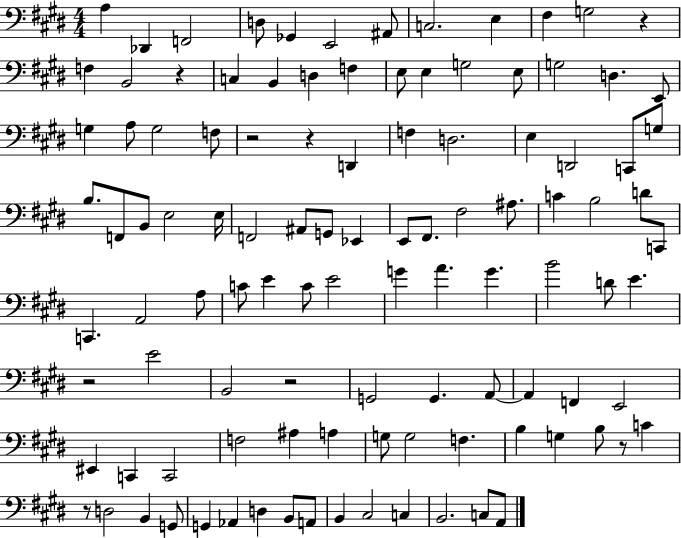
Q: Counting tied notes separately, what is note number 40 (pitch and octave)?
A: E3